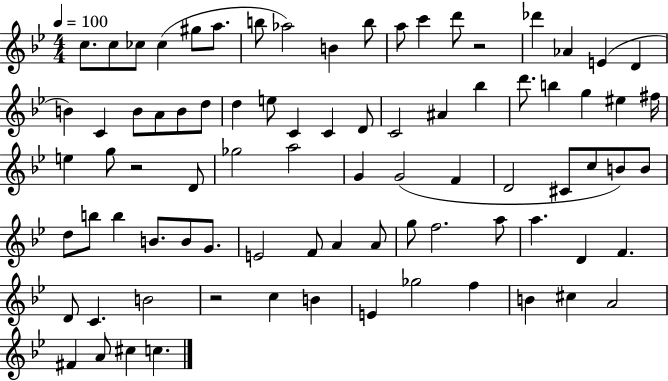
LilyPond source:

{
  \clef treble
  \numericTimeSignature
  \time 4/4
  \key bes \major
  \tempo 4 = 100
  c''8. c''8 ces''8 ces''4( gis''8 a''8. | b''8 aes''2) b'4 b''8 | a''8 c'''4 d'''8 r2 | des'''4 aes'4 e'4( d'4 | \break b'4) c'4 b'8 a'8 b'8 d''8 | d''4 e''8 c'4 c'4 d'8 | c'2 ais'4 bes''4 | d'''8. b''4 g''4 eis''4 fis''16 | \break e''4 g''8 r2 d'8 | ges''2 a''2 | g'4 g'2( f'4 | d'2 cis'8 c''8 b'8) b'8 | \break d''8 b''8 b''4 b'8. b'8 g'8. | e'2 f'8 a'4 a'8 | g''8 f''2. a''8 | a''4. d'4 f'4. | \break d'8 c'4. b'2 | r2 c''4 b'4 | e'4 ges''2 f''4 | b'4 cis''4 a'2 | \break fis'4 a'8 cis''4 c''4. | \bar "|."
}